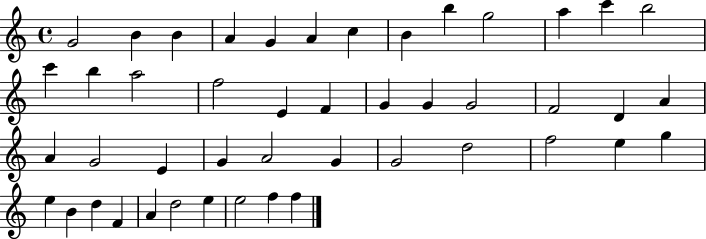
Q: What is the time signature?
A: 4/4